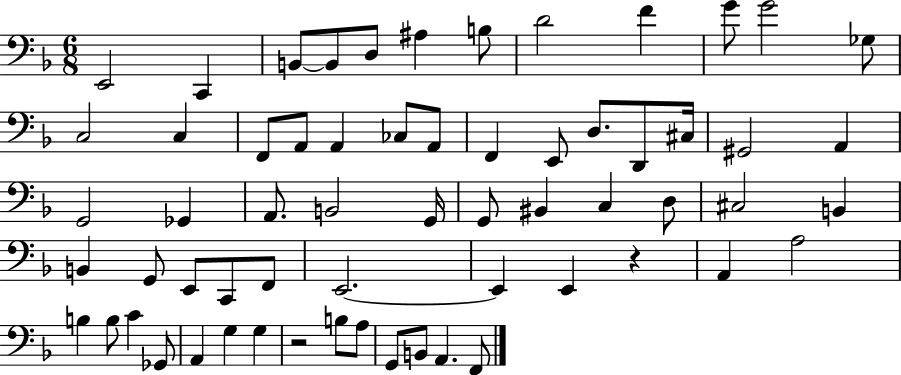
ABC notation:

X:1
T:
M:6/8
L:1/8
K:F clef=bass
E,,4 C,,2 | =B,,- =B,, D, ^A,2 =B, | D4 F2 | G G4 _G, |
C,4 C,2 | F,, A,, A,,2 _C, A,, | F,,2 E,, D,3/2 D,, ^C,/2 | ^G,,4 A,,2 |
G,,4 _G,,2 | A,,3/2 =B,,4 G,,/2 | G,, ^B,,2 C,2 D, | ^C,4 =B,,2 |
=B,,2 G,, E,, C,, F,, | E,,6- | E,,2 E,,2 z2 | A,,2 A,4 |
=B,2 =B, C2 _G,, | A,,2 G,2 G,2 | z4 =B, A, | G,, =B,, A,,3 F,, |]